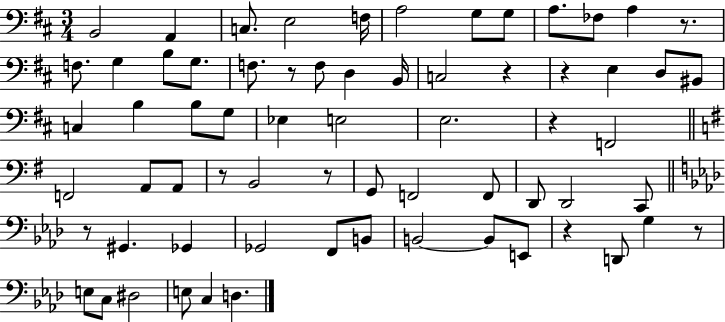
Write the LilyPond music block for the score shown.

{
  \clef bass
  \numericTimeSignature
  \time 3/4
  \key d \major
  b,2 a,4 | c8. e2 f16 | a2 g8 g8 | a8. fes8 a4 r8. | \break f8. g4 b8 g8. | f8. r8 f8 d4 b,16 | c2 r4 | r4 e4 d8 bis,8 | \break c4 b4 b8 g8 | ees4 e2 | e2. | r4 f,2 | \break \bar "||" \break \key e \minor f,2 a,8 a,8 | r8 b,2 r8 | g,8 f,2 f,8 | d,8 d,2 c,8 | \break \bar "||" \break \key aes \major r8 gis,4. ges,4 | ges,2 f,8 b,8 | b,2~ b,8 e,8 | r4 d,8 g4 r8 | \break e8 c8 dis2 | e8 c4 d4. | \bar "|."
}